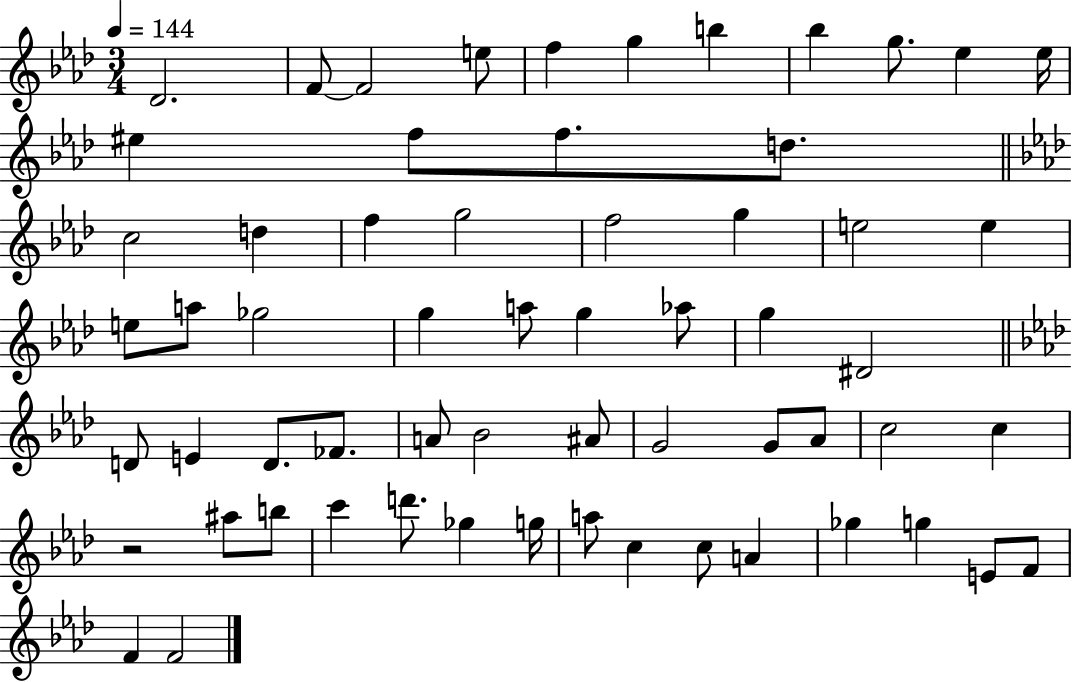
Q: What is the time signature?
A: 3/4